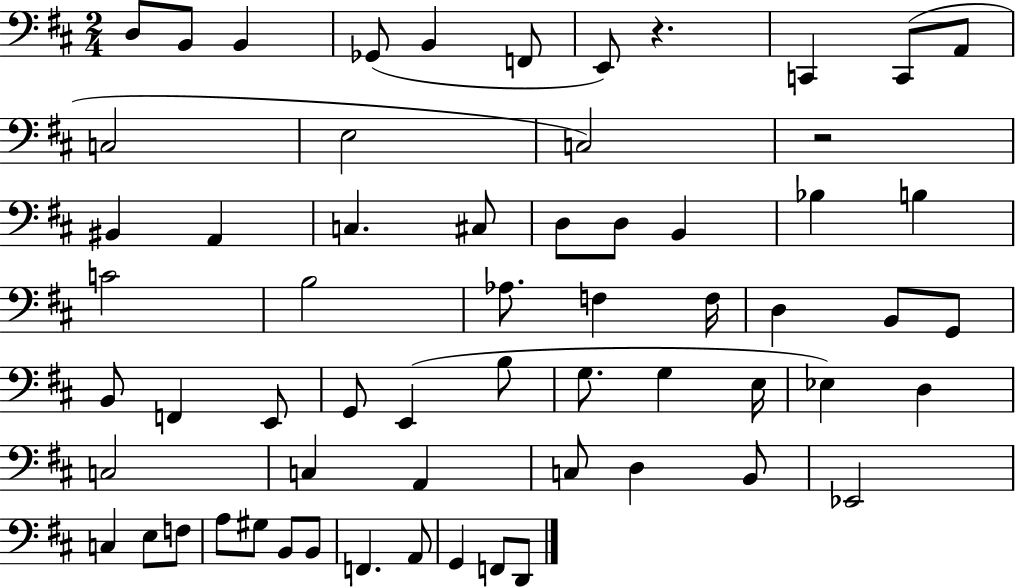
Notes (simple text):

D3/e B2/e B2/q Gb2/e B2/q F2/e E2/e R/q. C2/q C2/e A2/e C3/h E3/h C3/h R/h B#2/q A2/q C3/q. C#3/e D3/e D3/e B2/q Bb3/q B3/q C4/h B3/h Ab3/e. F3/q F3/s D3/q B2/e G2/e B2/e F2/q E2/e G2/e E2/q B3/e G3/e. G3/q E3/s Eb3/q D3/q C3/h C3/q A2/q C3/e D3/q B2/e Eb2/h C3/q E3/e F3/e A3/e G#3/e B2/e B2/e F2/q. A2/e G2/q F2/e D2/e